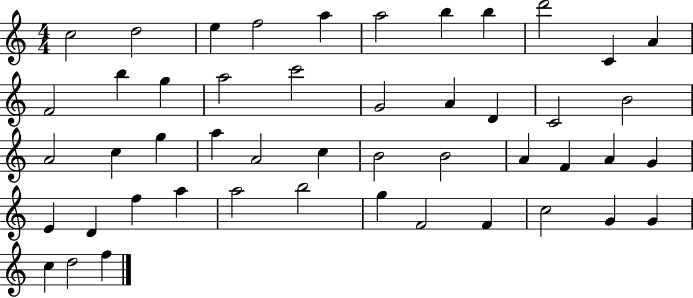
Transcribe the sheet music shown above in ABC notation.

X:1
T:
M:4/4
L:1/8
K:C
c4 d4 | e2 f4 a2 | a4 b2 b2 | d'4 C2 A2 |
F4 b2 g2 | a4 c'4 | G4 A2 D2 | C4 B4 |
A4 c2 g2 | a2 A4 c2 | B4 B4 | A2 F2 A2 G2 |
E2 D2 f2 a2 | a4 b4 | g2 F4 F2 | c4 G2 G2 |
c2 d4 f2 |]